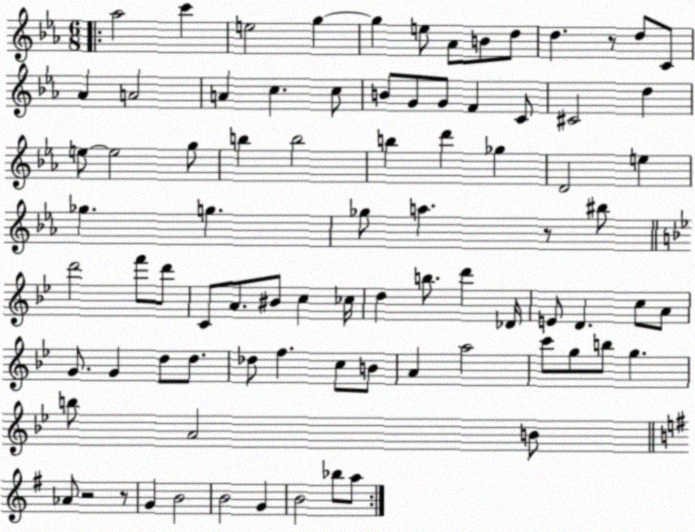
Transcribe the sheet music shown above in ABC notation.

X:1
T:
M:6/8
L:1/8
K:Eb
|: a4 c'2 | =e4 g2- | g2 =e A =B d | d3 z d C |
A2 =A4 | =A2 c3 c | =B G G F2 C | ^C4 d2 |
=e- =e4 g | =b2 =b4 | =b2 d'2 _g2 | D4 =e2 |
_g3 =g3 | _g =a3 z ^b ||
K:Gm
d'4 f' d' | C A3/2 ^B c2 _c/2 | d2 =b3/2 d'2 _D/2 | =E D3 c A |
G3/2 G2 d d3/2 | _d f3 c =B | A2 a4 | c' g =b g3 |
=b A4 =B ||
K:G
_A z4 z | G2 B4 | B4 G2 | B4 _b a :|